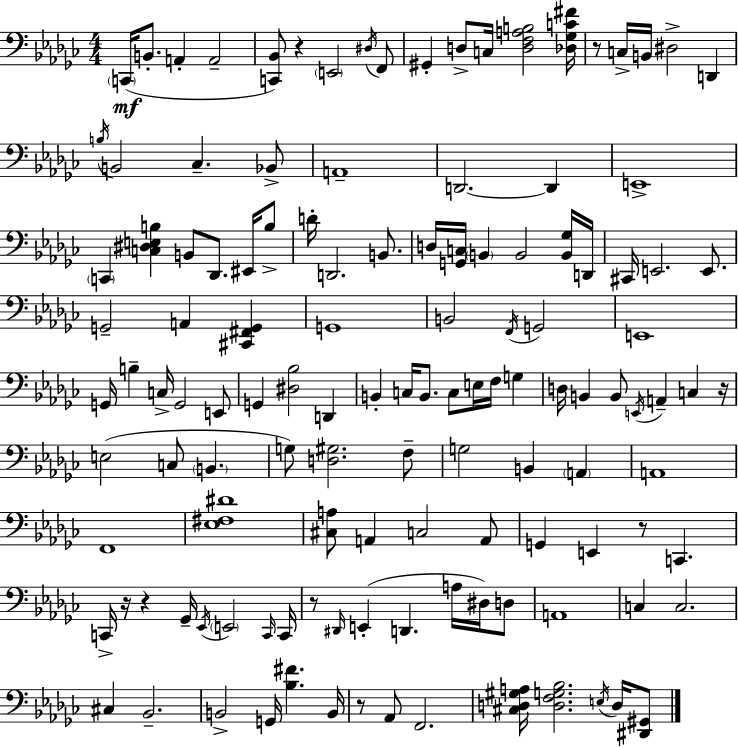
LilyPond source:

{
  \clef bass
  \numericTimeSignature
  \time 4/4
  \key ees \minor
  \parenthesize c,16(\mf b,8.-. a,4-. a,2-- | <c, bes,>8) r4 \parenthesize e,2 \acciaccatura { dis16 } f,8 | gis,4-. d8-> c16 <d f a b>2 <des ges c' fis'>16 | r8 c16-> b,16 dis2-> d,4 | \break \acciaccatura { b16 } b,2 ces4.-- bes,8-> | a,1-- | d,2.~ d,4 | e,1-> | \break \parenthesize c,4 <c dis e b>4 b,8 des,8. eis,16 b8-> | d'16-. d,2. b,8. | d16 <g, c>16 \parenthesize b,4 b,2 <b, ges>16 d,16 | cis,16 e,2. e,8. | \break g,2-- a,4 <cis, fis, g,>4 | g,1 | b,2 \acciaccatura { f,16 } g,2 | e,1 | \break g,16 b4-- c16-> g,2 e,8 | g,4 <dis bes>2 d,4 | b,4-. c16 b,8. c8 e16 f16 g4 | d16 b,4 b,8 \acciaccatura { e,16 } a,4-- c4 r16 | \break e2( c8 \parenthesize b,4. | g8) <d gis>2. f8-- | g2 b,4 \parenthesize a,4 | a,1 | \break f,1 | <ees fis dis'>1 | <cis a>8 a,4 c2 a,8 | g,4 e,4 r8 c,4. | \break c,16-> r16 r4 ges,16-- \acciaccatura { ees,16 } \parenthesize e,2 \grace { c,16 } c,16 | r8 \grace { dis,16 } e,4-.( d,4. a16 dis16) d8 | a,1 | c4 c2. | \break cis4 bes,2.-- | b,2-> g,16 <bes fis'>4. b,16 | r8 aes,8 f,2. | <cis d gis a>16 <d f g bes>2. \acciaccatura { e16 } d16 <dis, gis,>8 | \break \bar "|."
}